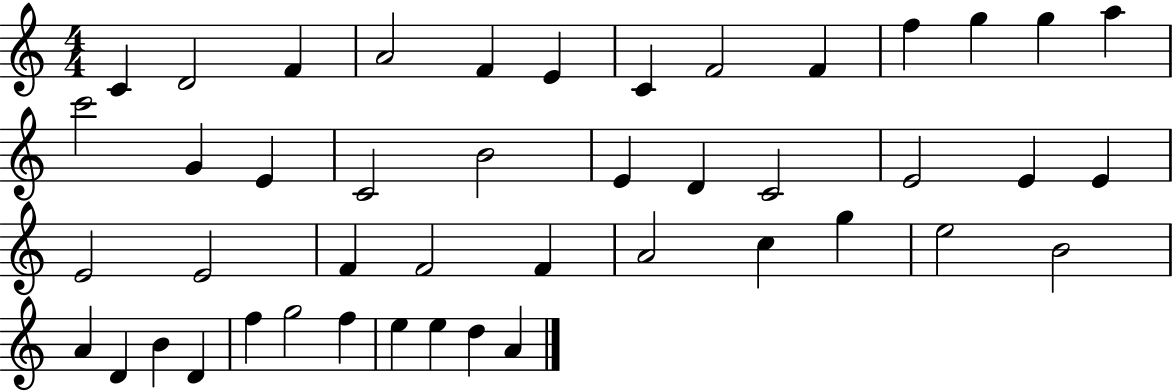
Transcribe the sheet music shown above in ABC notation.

X:1
T:
M:4/4
L:1/8
K:C
C2 D4 F2 | A4 F2 E2 | C2 F4 F2 | f2 g2 g2 a2 |
c'4 G2 E2 | C4 B4 | E2 D2 C4 | E4 E2 E2 |
E4 E4 | F2 F4 F2 | A4 c2 g2 | e4 B4 |
A2 D2 B2 D2 | f2 g4 f2 | e2 e2 d2 A2 |]